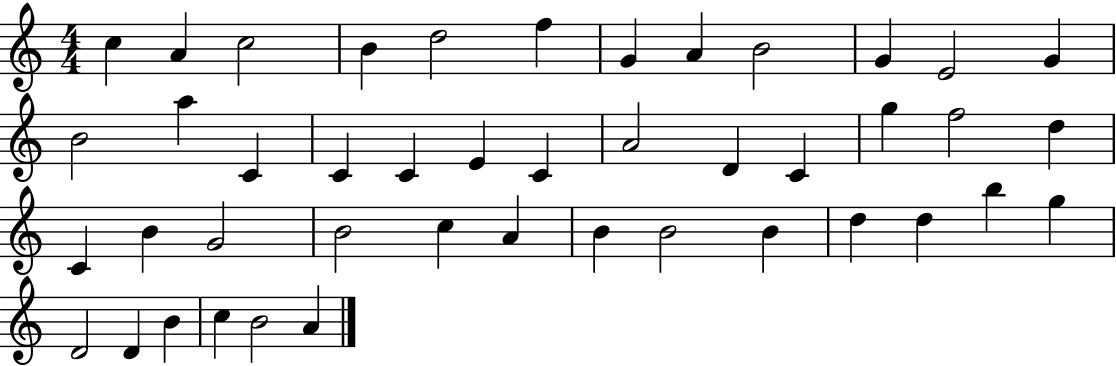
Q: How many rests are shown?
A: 0